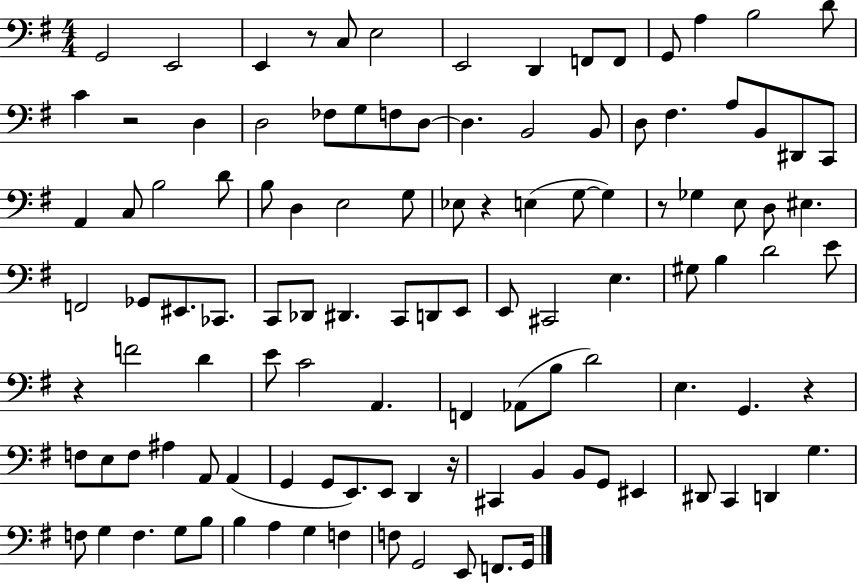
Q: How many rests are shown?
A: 7